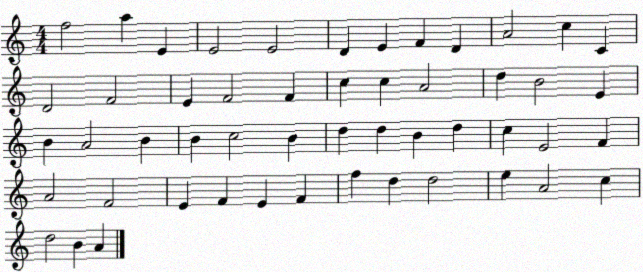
X:1
T:
M:4/4
L:1/8
K:C
f4 a2 E2 | E4 E4 | D2 E2 F2 D2 | A4 c2 C2 |
D4 F4 | E2 F4 F2 | c2 c2 A4 | d2 B4 E2 |
B2 A4 B2 | B2 c4 B2 | d2 d2 B2 d2 | c2 E4 F2 |
A4 F4 | E2 F2 E2 F2 | f2 d2 d4 | e2 A4 c2 |
d4 B2 A2 |]